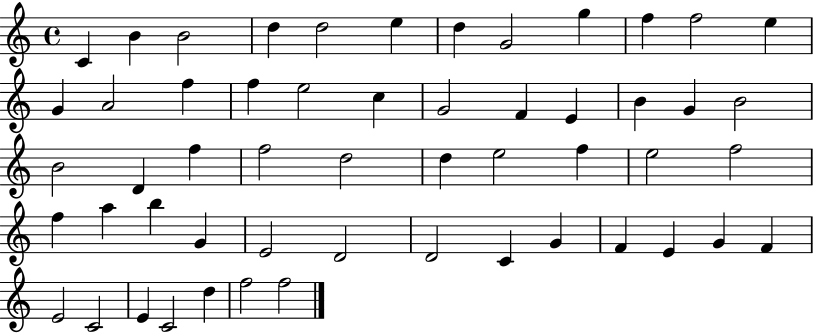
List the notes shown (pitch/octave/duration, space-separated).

C4/q B4/q B4/h D5/q D5/h E5/q D5/q G4/h G5/q F5/q F5/h E5/q G4/q A4/h F5/q F5/q E5/h C5/q G4/h F4/q E4/q B4/q G4/q B4/h B4/h D4/q F5/q F5/h D5/h D5/q E5/h F5/q E5/h F5/h F5/q A5/q B5/q G4/q E4/h D4/h D4/h C4/q G4/q F4/q E4/q G4/q F4/q E4/h C4/h E4/q C4/h D5/q F5/h F5/h